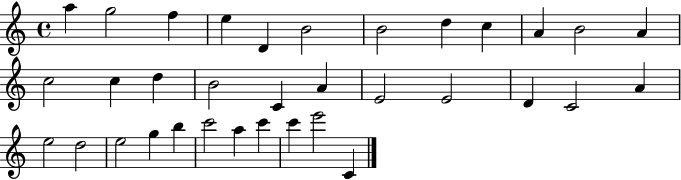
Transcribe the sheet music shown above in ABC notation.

X:1
T:
M:C
L:1/8
K:C
a2 g4 f2 | e2 D2 B4 | B4 d2 c2 | A2 B4 A2 |
c4 c2 d2 | B4 C2 A2 | E4 E4 | D2 C4 A2 |
e4 d4 | e4 g2 b2 | c'4 a2 c'2 | c'2 e'4 C2 |]